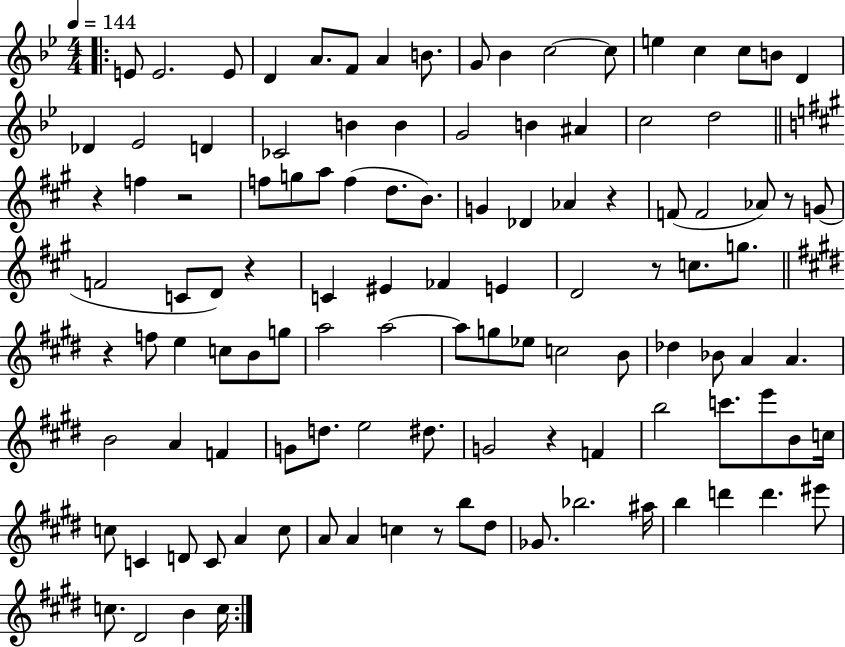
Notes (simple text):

E4/e E4/h. E4/e D4/q A4/e. F4/e A4/q B4/e. G4/e Bb4/q C5/h C5/e E5/q C5/q C5/e B4/e D4/q Db4/q Eb4/h D4/q Cb4/h B4/q B4/q G4/h B4/q A#4/q C5/h D5/h R/q F5/q R/h F5/e G5/e A5/e F5/q D5/e. B4/e. G4/q Db4/q Ab4/q R/q F4/e F4/h Ab4/e R/e G4/e F4/h C4/e D4/e R/q C4/q E#4/q Fb4/q E4/q D4/h R/e C5/e. G5/e. R/q F5/e E5/q C5/e B4/e G5/e A5/h A5/h A5/e G5/e Eb5/e C5/h B4/e Db5/q Bb4/e A4/q A4/q. B4/h A4/q F4/q G4/e D5/e. E5/h D#5/e. G4/h R/q F4/q B5/h C6/e. E6/e B4/e C5/s C5/e C4/q D4/e C4/e A4/q C5/e A4/e A4/q C5/q R/e B5/e D#5/e Gb4/e. Bb5/h. A#5/s B5/q D6/q D6/q. E#6/e C5/e. D#4/h B4/q C5/s